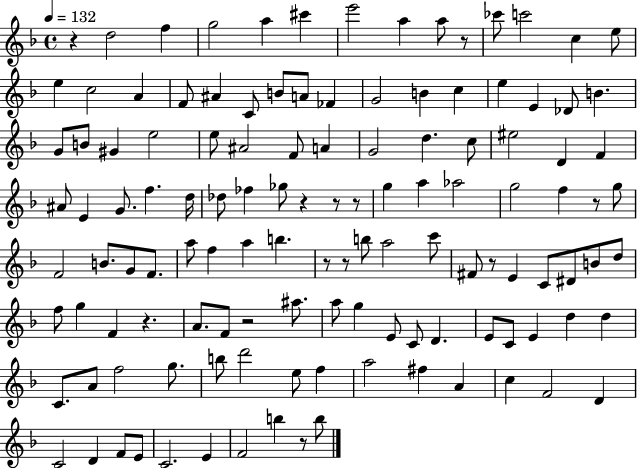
X:1
T:
M:C
L:1/8
Q:1/4=132
K:F
z2 d4 f2 | g4 a2 ^c'2 | e'4 a2 a z | _c' =c'4 =c2 e |
e2 c4 A2 | F ^A2 C =B =A _F2 | G4 =B2 c2 | e2 E2 _D =B3 |
G =B ^G2 e4 | e ^A4 F =A2 | G4 d3 c | ^e4 D2 F2 |
^A E2 G3/2 f3 d/2 | _d _f2 _g z2 z z | g2 a2 _a4 | g4 f2 z g |
F4 =B3/2 G F3/2 | a f2 a2 =b3 | z z =b a4 c' | ^F z E2 C ^D =B =d |
f g2 F2 z3 | A3/2 F z4 ^a3/2 | a g2 E C D3 | E C E2 d2 d2 |
C3/2 A f4 g3/2 | =b d'4 e f2 | a4 ^f2 A2 | c2 F4 D2 |
C4 D2 F E | C6 E2 | F4 =b2 z =b |]